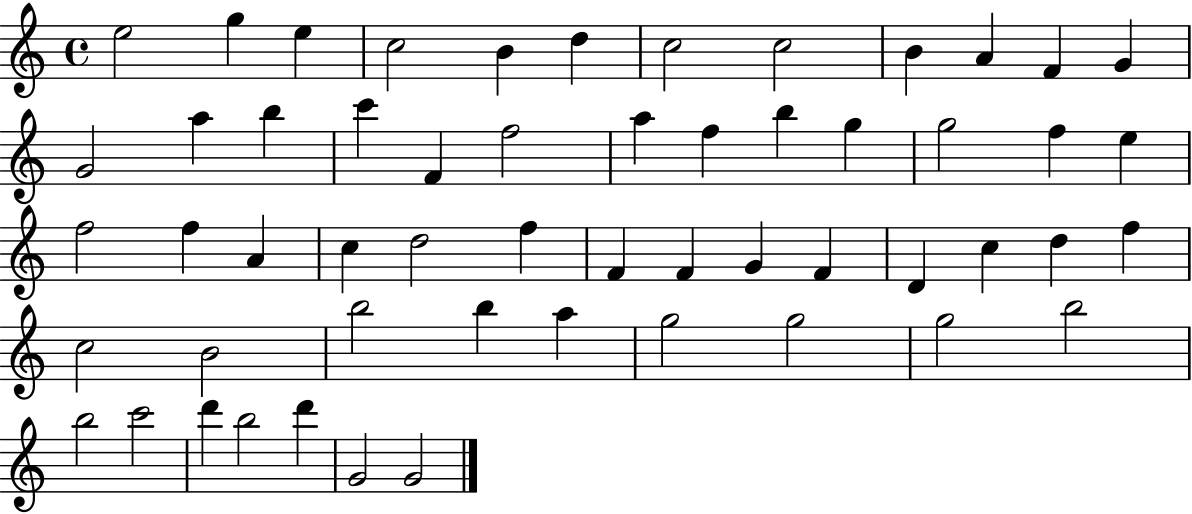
E5/h G5/q E5/q C5/h B4/q D5/q C5/h C5/h B4/q A4/q F4/q G4/q G4/h A5/q B5/q C6/q F4/q F5/h A5/q F5/q B5/q G5/q G5/h F5/q E5/q F5/h F5/q A4/q C5/q D5/h F5/q F4/q F4/q G4/q F4/q D4/q C5/q D5/q F5/q C5/h B4/h B5/h B5/q A5/q G5/h G5/h G5/h B5/h B5/h C6/h D6/q B5/h D6/q G4/h G4/h